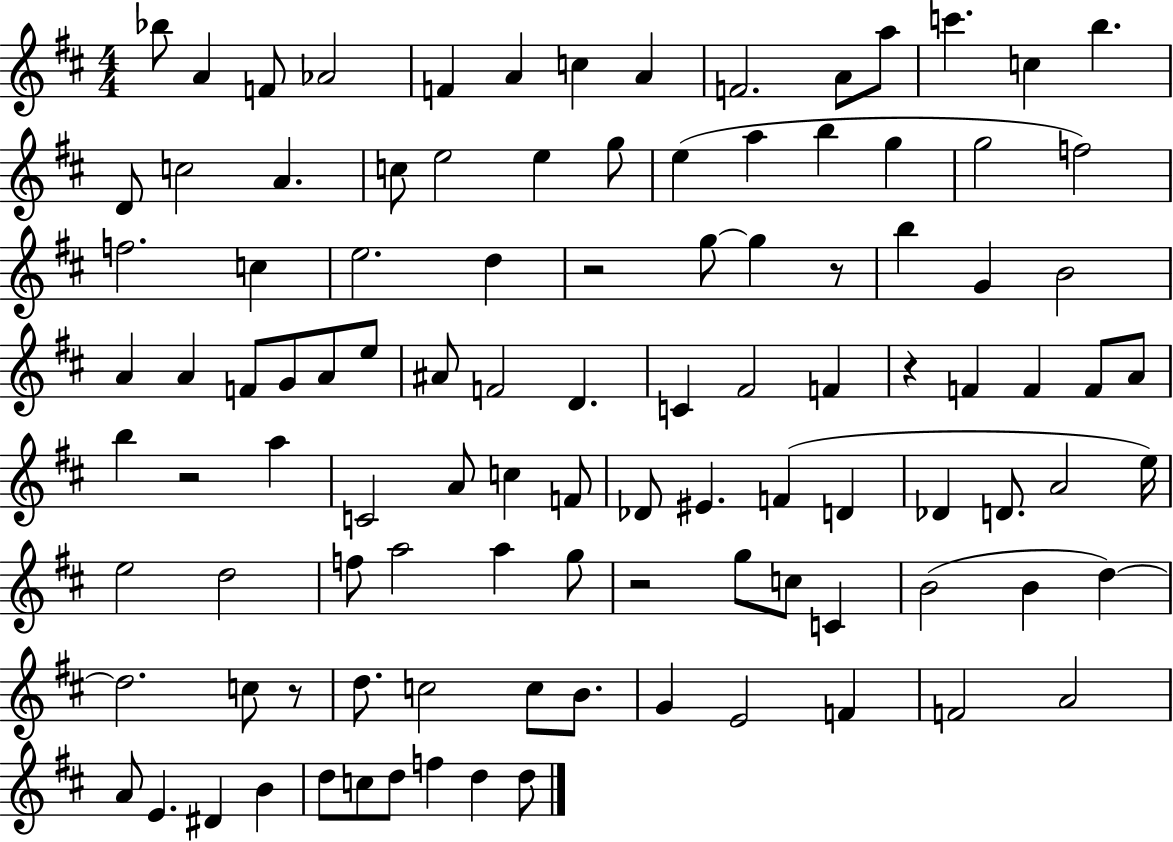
X:1
T:
M:4/4
L:1/8
K:D
_b A2 =F _A4 | =F2 A2 =c2 A2 | =F6 A a | =c'3 =c2 b3 |
D =c4 A3 | =c e4 e2 g | (e2 a2 b2 g2 | g4 =f4) |
=f6 =c2 | e6 d2 | z4 g- g2 z | b2 G2 B4 |
A2 A2 =F G A e | ^A =F4 D3 | =C2 F4 =F2 | z2 =F2 =F2 =F A |
b2 z4 a2 | =C4 A =c2 =F | _D ^E3 (=F2 =D2 | _D2 =D3/2 A4 e/2) |
e4 d4 | =f a4 a2 g | z4 g =c =C2 | (B4 B2 d2-) |
d6 =c z | d3/2 =c4 =c B3/2 | G2 E4 =F2 | =F4 A4 |
A E3 ^D2 B2 | d =c d =f2 d2 d |]